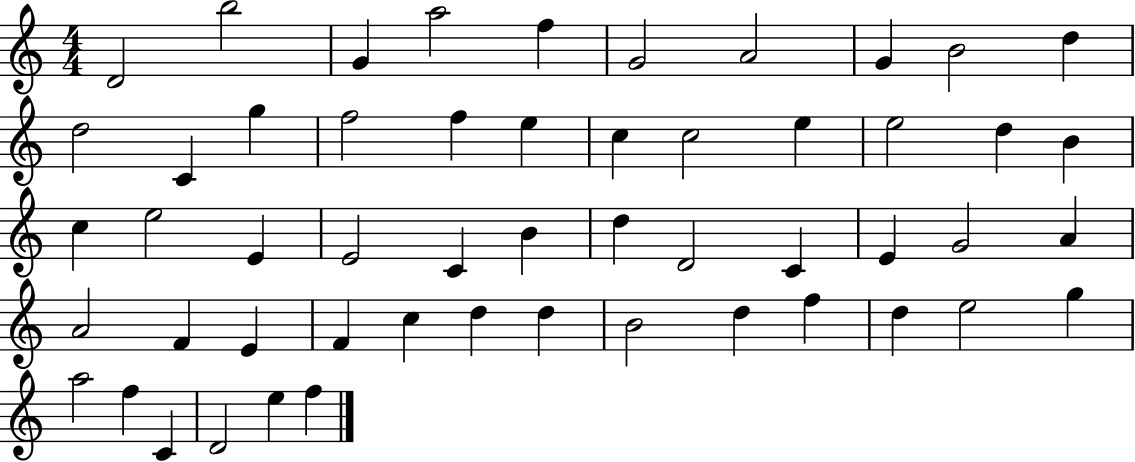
D4/h B5/h G4/q A5/h F5/q G4/h A4/h G4/q B4/h D5/q D5/h C4/q G5/q F5/h F5/q E5/q C5/q C5/h E5/q E5/h D5/q B4/q C5/q E5/h E4/q E4/h C4/q B4/q D5/q D4/h C4/q E4/q G4/h A4/q A4/h F4/q E4/q F4/q C5/q D5/q D5/q B4/h D5/q F5/q D5/q E5/h G5/q A5/h F5/q C4/q D4/h E5/q F5/q